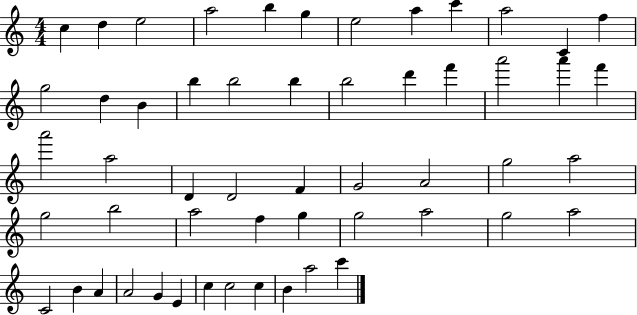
X:1
T:
M:4/4
L:1/8
K:C
c2 d2 e4 | a4 b2 g2 | e4 a2 c'2 | a4 C2 f2 |
g4 d2 B2 | b2 b4 b2 | b4 d'2 f'2 | a'4 a'2 f'2 |
a'4 a4 | D2 D4 F2 | G4 A4 | g4 a4 |
g4 b4 | a4 f2 g2 | g4 a4 | g4 a4 |
C4 B2 A2 | A4 G2 E2 | c2 c4 c2 | B2 a4 c'2 |]